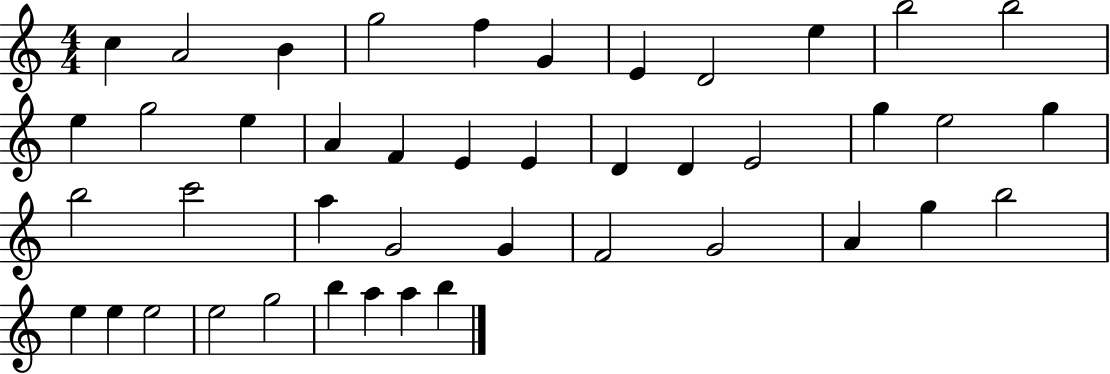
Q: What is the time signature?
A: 4/4